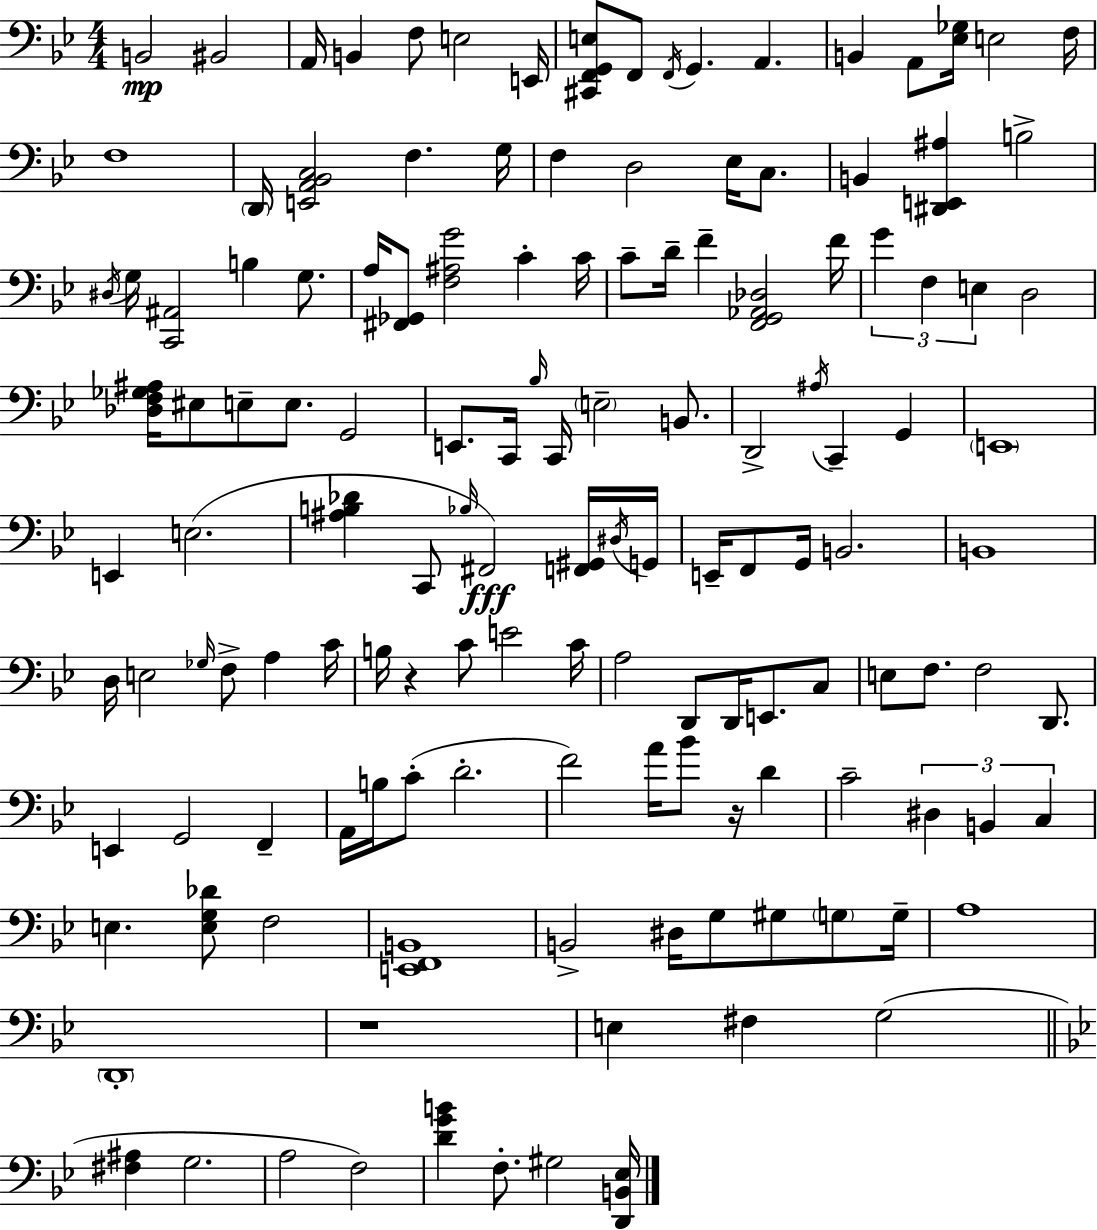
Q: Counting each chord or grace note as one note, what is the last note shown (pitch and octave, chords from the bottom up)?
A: [D2,B2,Eb3]